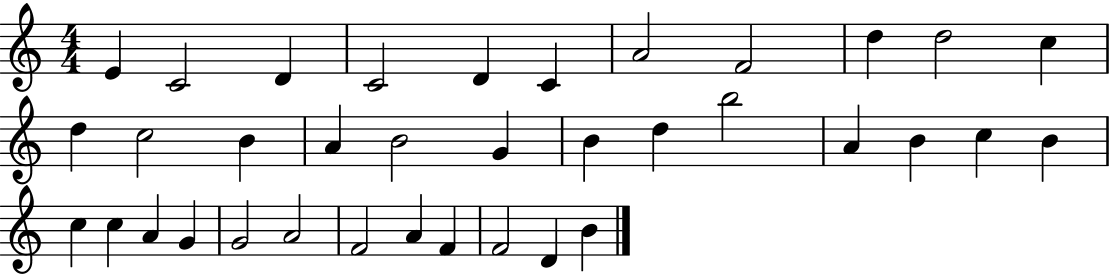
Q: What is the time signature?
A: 4/4